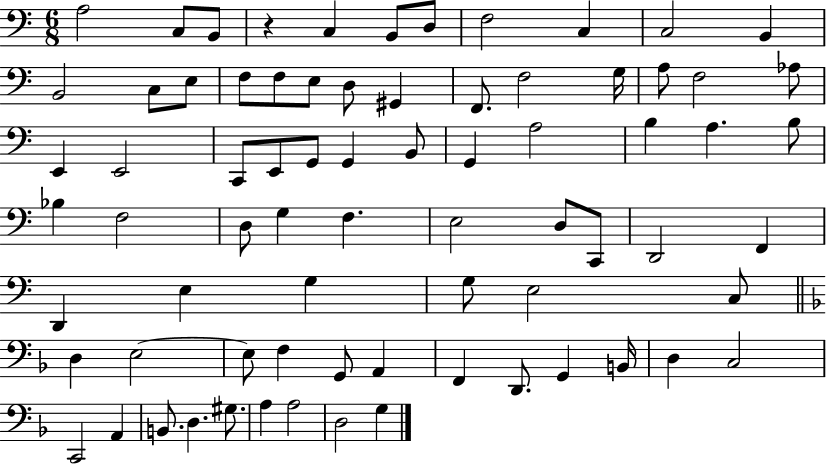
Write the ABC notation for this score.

X:1
T:
M:6/8
L:1/8
K:C clef=bass
A,4 C, B,, | z2 C,2 B,, D, | F,4 C,2 | C,4 B,,2 |
B,,4 C, E, | F, F, E, D, ^G,,2 | F,,3/2 F,4 G,/2 | A, F,4 _A, |
E,,2 E,,4 | C,, E,, G,, G,,2 B,, | G,,2 A,4 | B,2 A,3 B, |
_B,2 F,4 | D, G,2 F,3 | E,4 D, C,, | D,,4 F,,2 |
D,,2 E,2 G,2 | G, E,4 C, ||
K:Dm clef=bass
D,2 E,4- | E, F,2 G,, A,,2 | F,,2 D,,3/2 G,,2 =B,,/2 | D,2 C,4 |
C,,4 A,,2 | =B,,3/2 D,3 ^G,3/2 | A,2 A,4 | D,4 G,2 |]